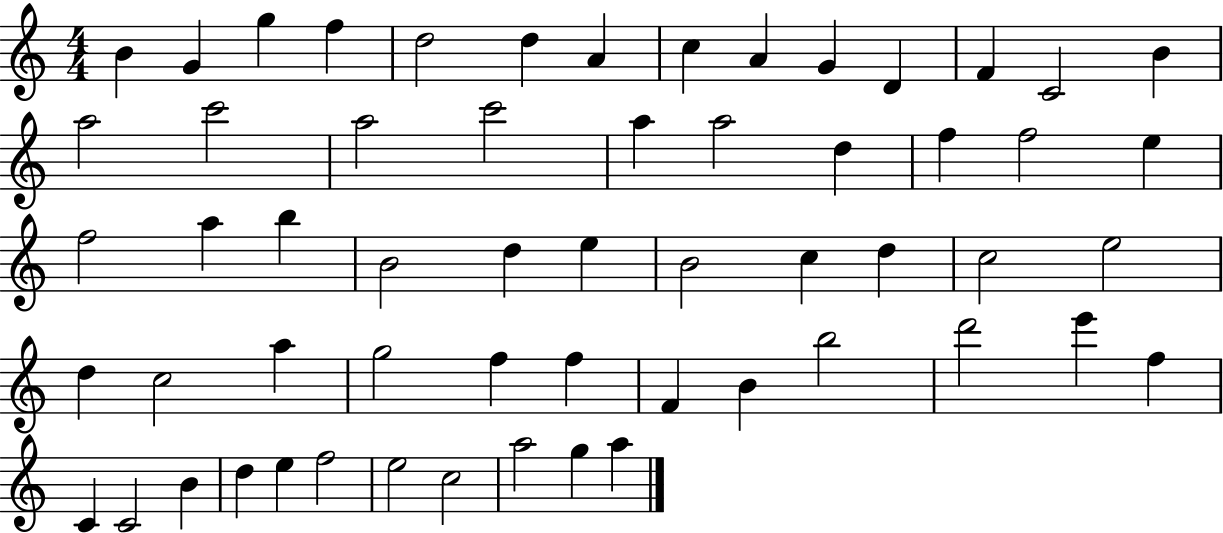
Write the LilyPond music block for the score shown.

{
  \clef treble
  \numericTimeSignature
  \time 4/4
  \key c \major
  b'4 g'4 g''4 f''4 | d''2 d''4 a'4 | c''4 a'4 g'4 d'4 | f'4 c'2 b'4 | \break a''2 c'''2 | a''2 c'''2 | a''4 a''2 d''4 | f''4 f''2 e''4 | \break f''2 a''4 b''4 | b'2 d''4 e''4 | b'2 c''4 d''4 | c''2 e''2 | \break d''4 c''2 a''4 | g''2 f''4 f''4 | f'4 b'4 b''2 | d'''2 e'''4 f''4 | \break c'4 c'2 b'4 | d''4 e''4 f''2 | e''2 c''2 | a''2 g''4 a''4 | \break \bar "|."
}